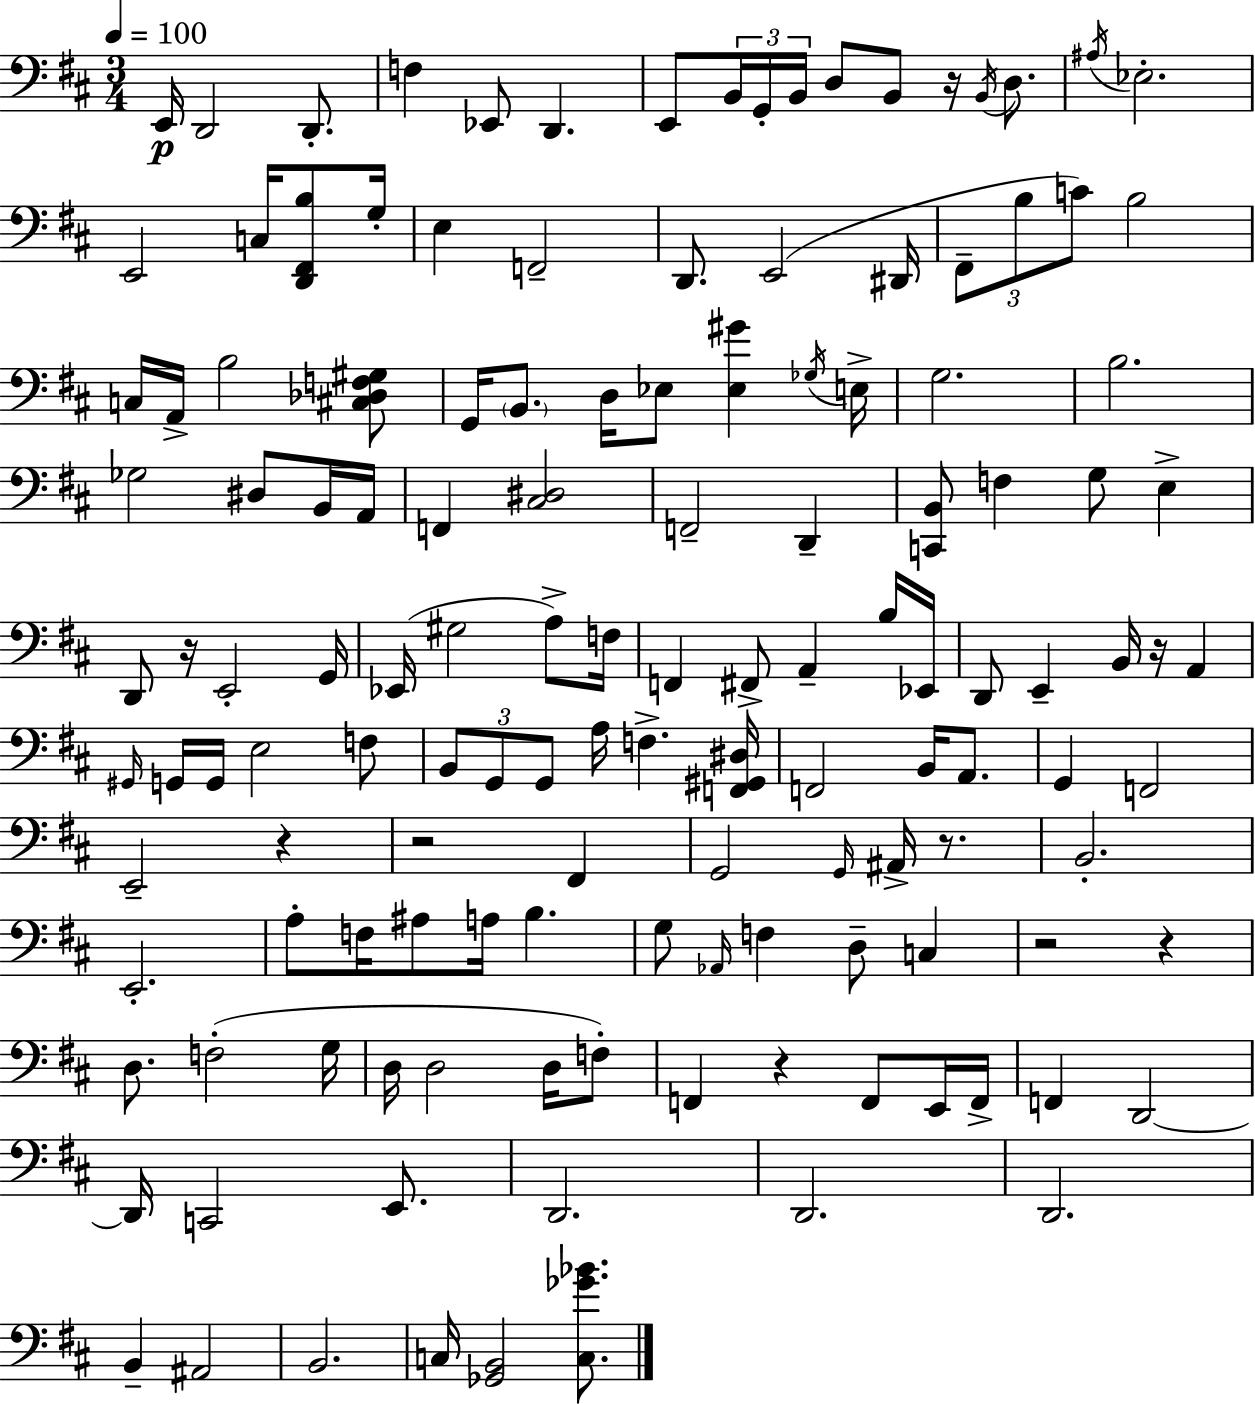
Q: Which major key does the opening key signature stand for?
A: D major